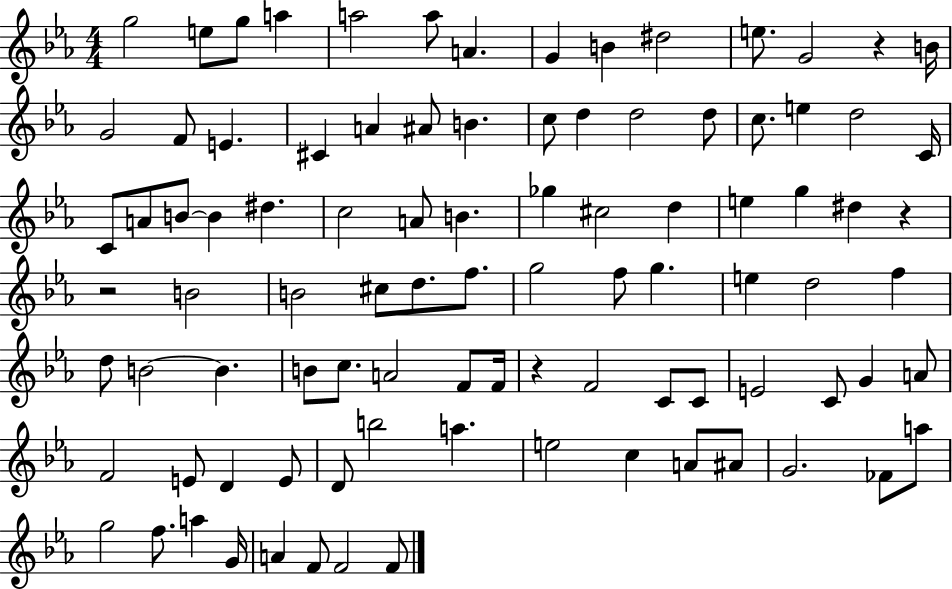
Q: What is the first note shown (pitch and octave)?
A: G5